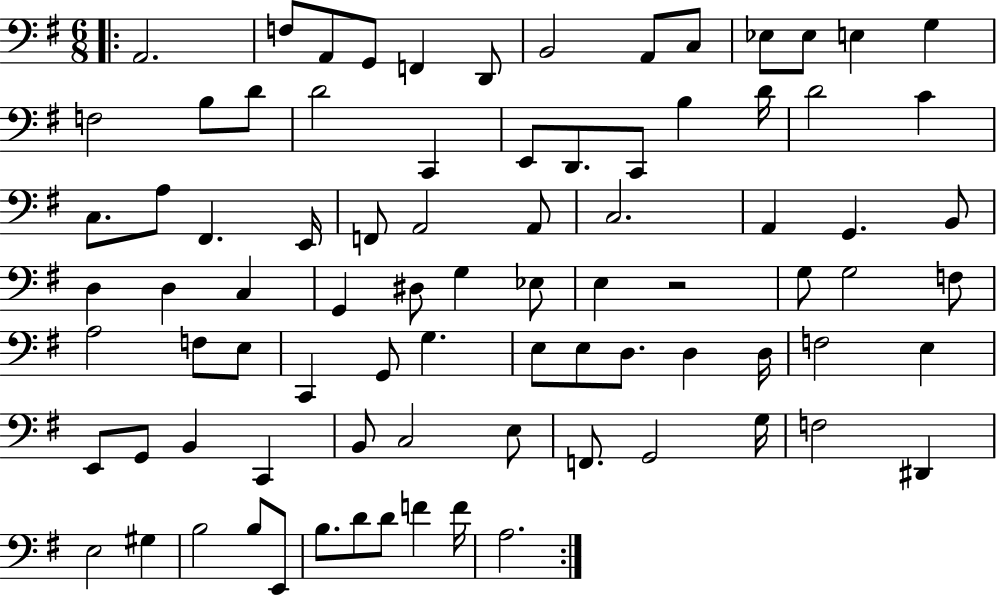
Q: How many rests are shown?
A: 1